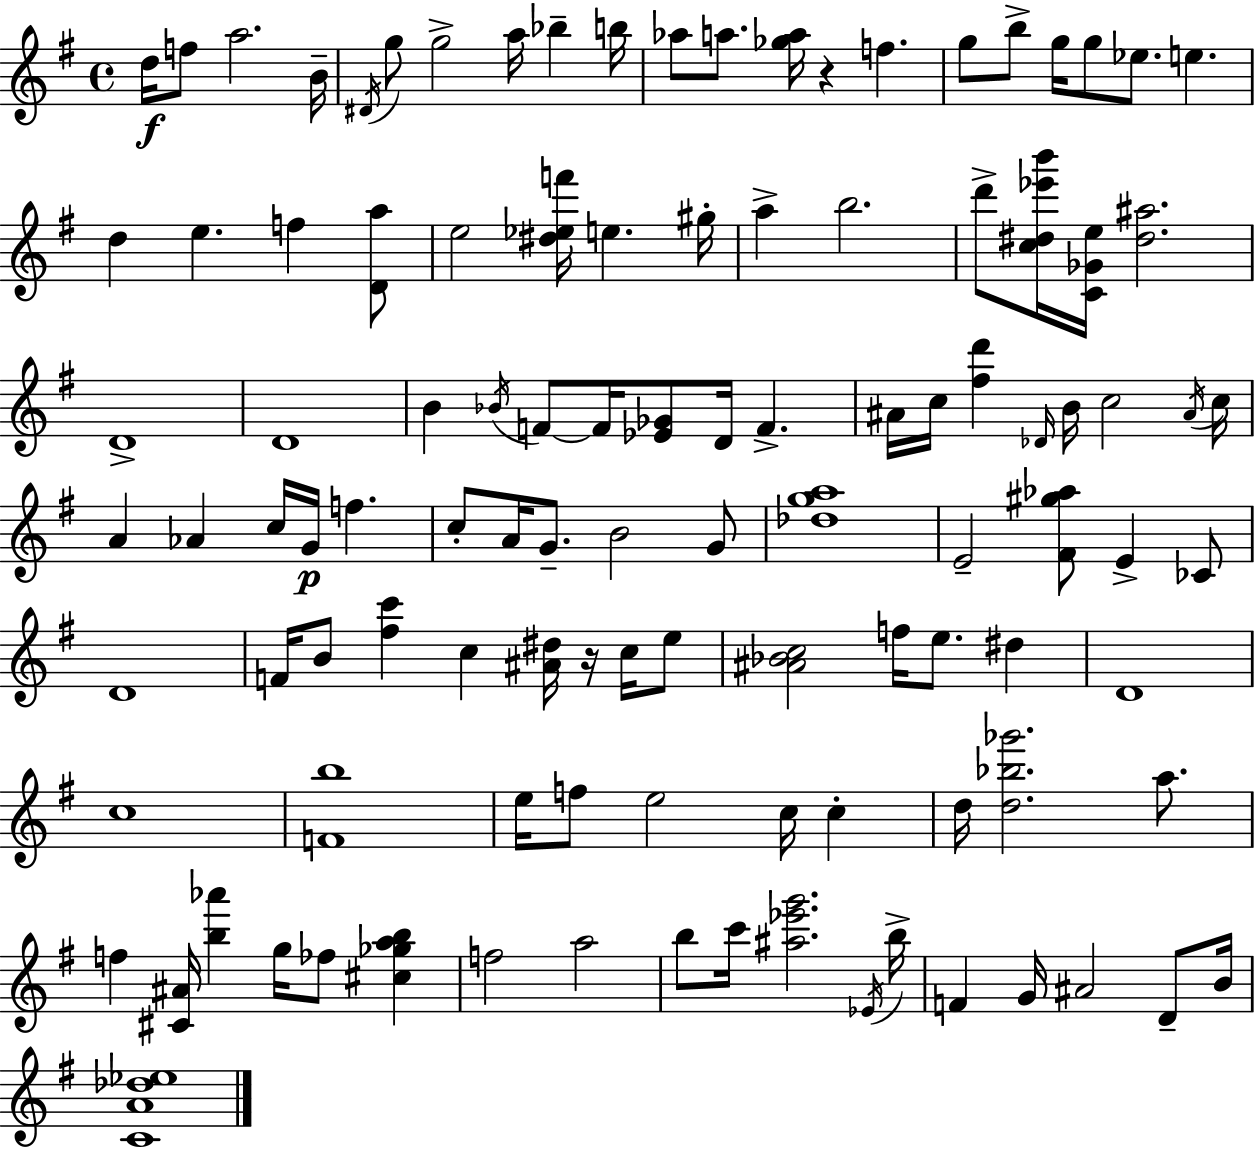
X:1
T:
M:C
L:1/8
K:Em
!f!d/2 =f a6 !tenuto!B/2 | {/^D/2} g !accent!g4 a/2 !tenuto!_b2 =b/2 | _a =a3/2 [_g=a]/2 z2 =f3 | g !accent!b g/2 g _e3/2 =e3 |
d2 e3 =f2 [Da] | e4 [^d_e=f']/2 =e3 .^g/2 | !accent!a2 b6 | !accent!d' [c^d_e'b']/2 [C_G=e]/2 [^d^a]6 |
!accent!D8 | D8 | B2 {/_B/2} =F- =F/2 [_E_G] D/2 !accent!=F3 | ^A/2 c/2 [fd']2 {_D/2} B/2 c4 {/^A/2} c/2 |
A2 _A2 c/2 !p!G/2 =f3 | .c A/2 !tenuto!G3/2 B4 G | [_dga]8 | !tenuto!E4 [F^g_a] !accent!E2 _C |
D8 | =F/2 B [^fc']2 c2 [^A^d]/2 z/2 c/2 e | [^A_Bc]4 =f/2 e3/2 ^d2 | D8 |
c8 | [=Fb]8 | e/2 =f e4 c/2 .c2 | d/2 [d_b_g']6 a3/2 |
=f2 [^C^A]/2 [b_a']2 g/2 _f [^c_g=ab]2 | =f4 a4 | b c'/2 [^a_e'g']6 {/_E/2} !accent!b/2 | =F2 G/2 ^A4 !tenuto!D B/2 |
[CA_d_e]8 |]